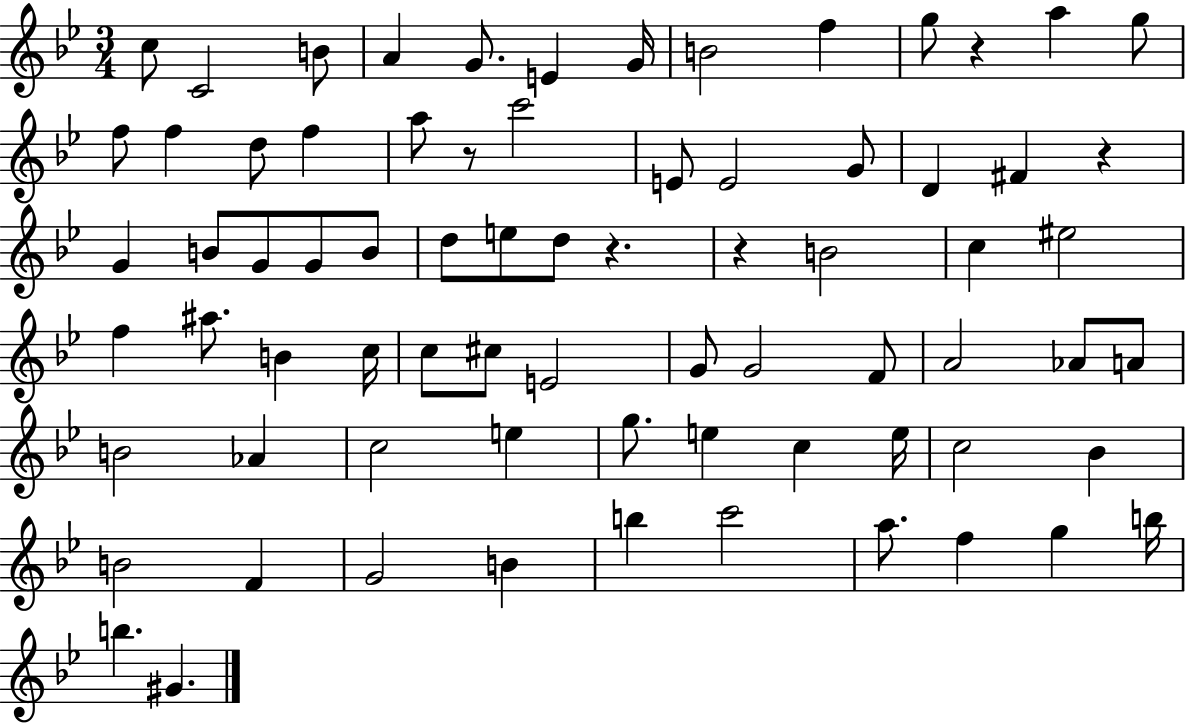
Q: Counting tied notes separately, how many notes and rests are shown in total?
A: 74